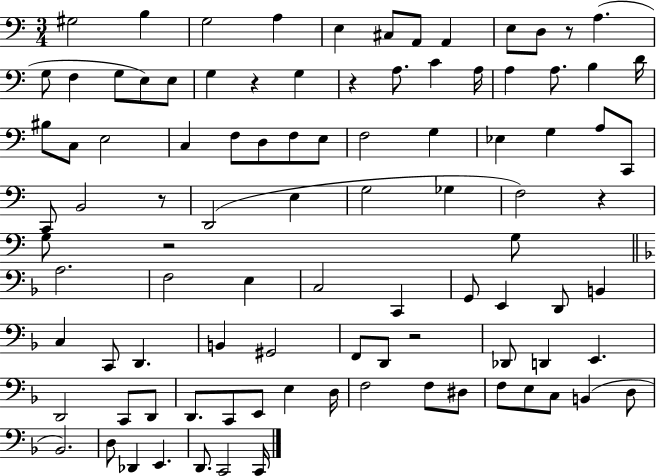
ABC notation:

X:1
T:
M:3/4
L:1/8
K:C clef=bass
^G,4 B,2 | G,4 A,2 | E,2 ^C, A,, A,,2 | E, D, z (A,3 |
G, F,2 G, E,) E, | G,2 z2 G,2 | z2 A,3/2 C2 A,/2 | A,2 A,3/2 B,2 D/2 |
^B, C, E,4 | C,2 F, D, F, E, | F,4 G,2 | _E,2 G,2 A, C,, |
C,, B,,4 z | (D,,4 E,2 | G,4 _G,2 | F,4) z2 |
G, z4 G, ||
K:F clef=bass
A,6 | F,4 E,2 | C,4 C,,2 | G,, E,,2 D,, =B,,2 |
C,2 C,, D,,3 | =B,,2 ^G,,4 | F,, D,, z4 | _D,, =D,,2 E,,3 |
D,,4 C,, D,, | D,,3/2 C,, E,, E,2 D,/2 | F,4 F, ^D, | F, E, C, (=B,,2 D, |
B,,6) | D, _D,,2 E,,3 | D,,3/2 C,,4 C,,/2 |]